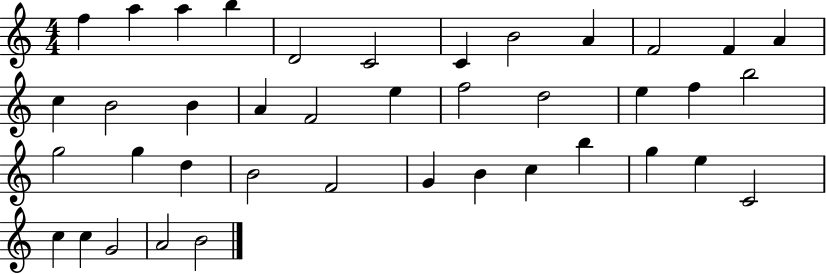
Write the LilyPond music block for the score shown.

{
  \clef treble
  \numericTimeSignature
  \time 4/4
  \key c \major
  f''4 a''4 a''4 b''4 | d'2 c'2 | c'4 b'2 a'4 | f'2 f'4 a'4 | \break c''4 b'2 b'4 | a'4 f'2 e''4 | f''2 d''2 | e''4 f''4 b''2 | \break g''2 g''4 d''4 | b'2 f'2 | g'4 b'4 c''4 b''4 | g''4 e''4 c'2 | \break c''4 c''4 g'2 | a'2 b'2 | \bar "|."
}